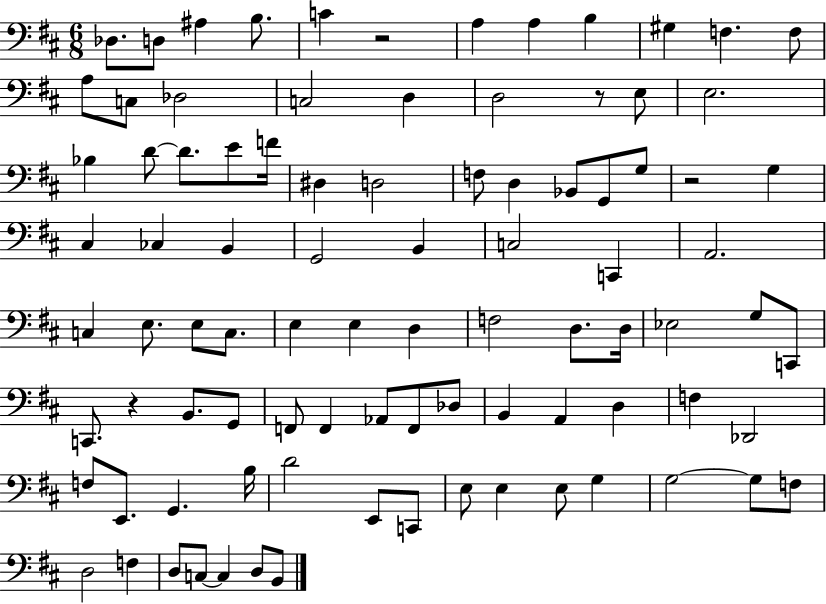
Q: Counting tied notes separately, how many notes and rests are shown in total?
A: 91